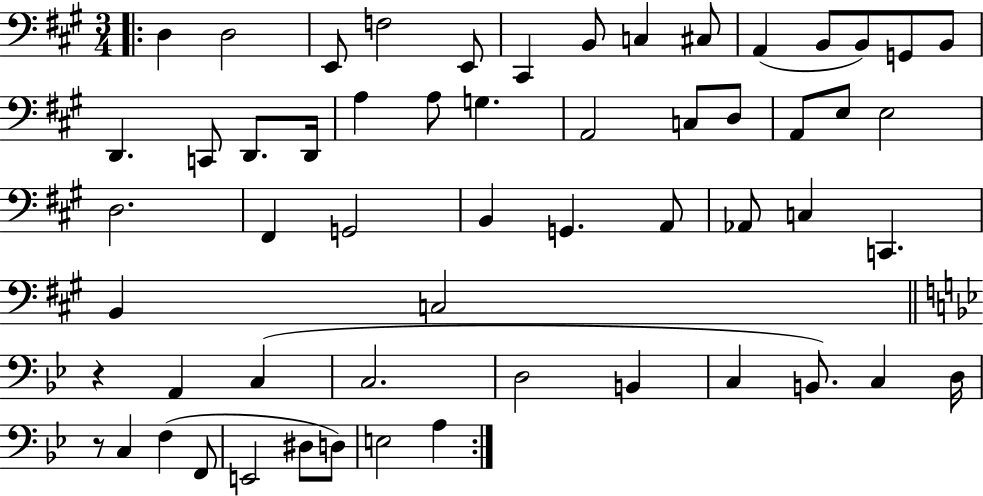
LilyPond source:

{
  \clef bass
  \numericTimeSignature
  \time 3/4
  \key a \major
  \repeat volta 2 { \bar ".|:" d4 d2 | e,8 f2 e,8 | cis,4 b,8 c4 cis8 | a,4( b,8 b,8) g,8 b,8 | \break d,4. c,8 d,8. d,16 | a4 a8 g4. | a,2 c8 d8 | a,8 e8 e2 | \break d2. | fis,4 g,2 | b,4 g,4. a,8 | aes,8 c4 c,4. | \break b,4 c2 | \bar "||" \break \key bes \major r4 a,4 c4( | c2. | d2 b,4 | c4 b,8.) c4 d16 | \break r8 c4 f4( f,8 | e,2 dis8 d8) | e2 a4 | }
}